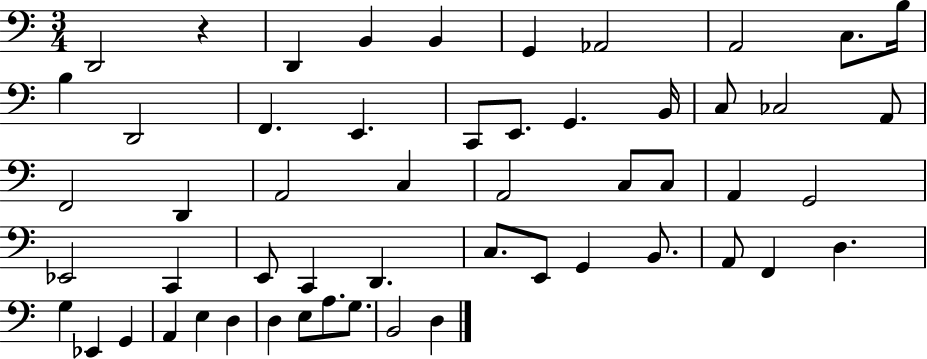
X:1
T:
M:3/4
L:1/8
K:C clef=bass
D,,4 z2 | D,,2 B,,2 B,,2 | G,,2 _A,,4 | A,,4 C,3/2 B,/2 |
B,2 D,,4 | F,,3 E,,3 | C,, E,,3/2 G,,3 B,,/2 | C, _C,4 A,, |
F,,4 D,,2 | A,,4 C,2 | A,,4 C, C, | A,,2 G,,4 |
_E,,4 C,,2 | E,, C,,2 D,,3 | C,3/2 E,, G,,2 B,,3/2 | A,, F,,2 D,3 |
G,2 _E,,2 G,,2 | A,,2 E,2 D,2 | D,2 E, A,3/2 G,3/2 | B,,4 D,2 |]